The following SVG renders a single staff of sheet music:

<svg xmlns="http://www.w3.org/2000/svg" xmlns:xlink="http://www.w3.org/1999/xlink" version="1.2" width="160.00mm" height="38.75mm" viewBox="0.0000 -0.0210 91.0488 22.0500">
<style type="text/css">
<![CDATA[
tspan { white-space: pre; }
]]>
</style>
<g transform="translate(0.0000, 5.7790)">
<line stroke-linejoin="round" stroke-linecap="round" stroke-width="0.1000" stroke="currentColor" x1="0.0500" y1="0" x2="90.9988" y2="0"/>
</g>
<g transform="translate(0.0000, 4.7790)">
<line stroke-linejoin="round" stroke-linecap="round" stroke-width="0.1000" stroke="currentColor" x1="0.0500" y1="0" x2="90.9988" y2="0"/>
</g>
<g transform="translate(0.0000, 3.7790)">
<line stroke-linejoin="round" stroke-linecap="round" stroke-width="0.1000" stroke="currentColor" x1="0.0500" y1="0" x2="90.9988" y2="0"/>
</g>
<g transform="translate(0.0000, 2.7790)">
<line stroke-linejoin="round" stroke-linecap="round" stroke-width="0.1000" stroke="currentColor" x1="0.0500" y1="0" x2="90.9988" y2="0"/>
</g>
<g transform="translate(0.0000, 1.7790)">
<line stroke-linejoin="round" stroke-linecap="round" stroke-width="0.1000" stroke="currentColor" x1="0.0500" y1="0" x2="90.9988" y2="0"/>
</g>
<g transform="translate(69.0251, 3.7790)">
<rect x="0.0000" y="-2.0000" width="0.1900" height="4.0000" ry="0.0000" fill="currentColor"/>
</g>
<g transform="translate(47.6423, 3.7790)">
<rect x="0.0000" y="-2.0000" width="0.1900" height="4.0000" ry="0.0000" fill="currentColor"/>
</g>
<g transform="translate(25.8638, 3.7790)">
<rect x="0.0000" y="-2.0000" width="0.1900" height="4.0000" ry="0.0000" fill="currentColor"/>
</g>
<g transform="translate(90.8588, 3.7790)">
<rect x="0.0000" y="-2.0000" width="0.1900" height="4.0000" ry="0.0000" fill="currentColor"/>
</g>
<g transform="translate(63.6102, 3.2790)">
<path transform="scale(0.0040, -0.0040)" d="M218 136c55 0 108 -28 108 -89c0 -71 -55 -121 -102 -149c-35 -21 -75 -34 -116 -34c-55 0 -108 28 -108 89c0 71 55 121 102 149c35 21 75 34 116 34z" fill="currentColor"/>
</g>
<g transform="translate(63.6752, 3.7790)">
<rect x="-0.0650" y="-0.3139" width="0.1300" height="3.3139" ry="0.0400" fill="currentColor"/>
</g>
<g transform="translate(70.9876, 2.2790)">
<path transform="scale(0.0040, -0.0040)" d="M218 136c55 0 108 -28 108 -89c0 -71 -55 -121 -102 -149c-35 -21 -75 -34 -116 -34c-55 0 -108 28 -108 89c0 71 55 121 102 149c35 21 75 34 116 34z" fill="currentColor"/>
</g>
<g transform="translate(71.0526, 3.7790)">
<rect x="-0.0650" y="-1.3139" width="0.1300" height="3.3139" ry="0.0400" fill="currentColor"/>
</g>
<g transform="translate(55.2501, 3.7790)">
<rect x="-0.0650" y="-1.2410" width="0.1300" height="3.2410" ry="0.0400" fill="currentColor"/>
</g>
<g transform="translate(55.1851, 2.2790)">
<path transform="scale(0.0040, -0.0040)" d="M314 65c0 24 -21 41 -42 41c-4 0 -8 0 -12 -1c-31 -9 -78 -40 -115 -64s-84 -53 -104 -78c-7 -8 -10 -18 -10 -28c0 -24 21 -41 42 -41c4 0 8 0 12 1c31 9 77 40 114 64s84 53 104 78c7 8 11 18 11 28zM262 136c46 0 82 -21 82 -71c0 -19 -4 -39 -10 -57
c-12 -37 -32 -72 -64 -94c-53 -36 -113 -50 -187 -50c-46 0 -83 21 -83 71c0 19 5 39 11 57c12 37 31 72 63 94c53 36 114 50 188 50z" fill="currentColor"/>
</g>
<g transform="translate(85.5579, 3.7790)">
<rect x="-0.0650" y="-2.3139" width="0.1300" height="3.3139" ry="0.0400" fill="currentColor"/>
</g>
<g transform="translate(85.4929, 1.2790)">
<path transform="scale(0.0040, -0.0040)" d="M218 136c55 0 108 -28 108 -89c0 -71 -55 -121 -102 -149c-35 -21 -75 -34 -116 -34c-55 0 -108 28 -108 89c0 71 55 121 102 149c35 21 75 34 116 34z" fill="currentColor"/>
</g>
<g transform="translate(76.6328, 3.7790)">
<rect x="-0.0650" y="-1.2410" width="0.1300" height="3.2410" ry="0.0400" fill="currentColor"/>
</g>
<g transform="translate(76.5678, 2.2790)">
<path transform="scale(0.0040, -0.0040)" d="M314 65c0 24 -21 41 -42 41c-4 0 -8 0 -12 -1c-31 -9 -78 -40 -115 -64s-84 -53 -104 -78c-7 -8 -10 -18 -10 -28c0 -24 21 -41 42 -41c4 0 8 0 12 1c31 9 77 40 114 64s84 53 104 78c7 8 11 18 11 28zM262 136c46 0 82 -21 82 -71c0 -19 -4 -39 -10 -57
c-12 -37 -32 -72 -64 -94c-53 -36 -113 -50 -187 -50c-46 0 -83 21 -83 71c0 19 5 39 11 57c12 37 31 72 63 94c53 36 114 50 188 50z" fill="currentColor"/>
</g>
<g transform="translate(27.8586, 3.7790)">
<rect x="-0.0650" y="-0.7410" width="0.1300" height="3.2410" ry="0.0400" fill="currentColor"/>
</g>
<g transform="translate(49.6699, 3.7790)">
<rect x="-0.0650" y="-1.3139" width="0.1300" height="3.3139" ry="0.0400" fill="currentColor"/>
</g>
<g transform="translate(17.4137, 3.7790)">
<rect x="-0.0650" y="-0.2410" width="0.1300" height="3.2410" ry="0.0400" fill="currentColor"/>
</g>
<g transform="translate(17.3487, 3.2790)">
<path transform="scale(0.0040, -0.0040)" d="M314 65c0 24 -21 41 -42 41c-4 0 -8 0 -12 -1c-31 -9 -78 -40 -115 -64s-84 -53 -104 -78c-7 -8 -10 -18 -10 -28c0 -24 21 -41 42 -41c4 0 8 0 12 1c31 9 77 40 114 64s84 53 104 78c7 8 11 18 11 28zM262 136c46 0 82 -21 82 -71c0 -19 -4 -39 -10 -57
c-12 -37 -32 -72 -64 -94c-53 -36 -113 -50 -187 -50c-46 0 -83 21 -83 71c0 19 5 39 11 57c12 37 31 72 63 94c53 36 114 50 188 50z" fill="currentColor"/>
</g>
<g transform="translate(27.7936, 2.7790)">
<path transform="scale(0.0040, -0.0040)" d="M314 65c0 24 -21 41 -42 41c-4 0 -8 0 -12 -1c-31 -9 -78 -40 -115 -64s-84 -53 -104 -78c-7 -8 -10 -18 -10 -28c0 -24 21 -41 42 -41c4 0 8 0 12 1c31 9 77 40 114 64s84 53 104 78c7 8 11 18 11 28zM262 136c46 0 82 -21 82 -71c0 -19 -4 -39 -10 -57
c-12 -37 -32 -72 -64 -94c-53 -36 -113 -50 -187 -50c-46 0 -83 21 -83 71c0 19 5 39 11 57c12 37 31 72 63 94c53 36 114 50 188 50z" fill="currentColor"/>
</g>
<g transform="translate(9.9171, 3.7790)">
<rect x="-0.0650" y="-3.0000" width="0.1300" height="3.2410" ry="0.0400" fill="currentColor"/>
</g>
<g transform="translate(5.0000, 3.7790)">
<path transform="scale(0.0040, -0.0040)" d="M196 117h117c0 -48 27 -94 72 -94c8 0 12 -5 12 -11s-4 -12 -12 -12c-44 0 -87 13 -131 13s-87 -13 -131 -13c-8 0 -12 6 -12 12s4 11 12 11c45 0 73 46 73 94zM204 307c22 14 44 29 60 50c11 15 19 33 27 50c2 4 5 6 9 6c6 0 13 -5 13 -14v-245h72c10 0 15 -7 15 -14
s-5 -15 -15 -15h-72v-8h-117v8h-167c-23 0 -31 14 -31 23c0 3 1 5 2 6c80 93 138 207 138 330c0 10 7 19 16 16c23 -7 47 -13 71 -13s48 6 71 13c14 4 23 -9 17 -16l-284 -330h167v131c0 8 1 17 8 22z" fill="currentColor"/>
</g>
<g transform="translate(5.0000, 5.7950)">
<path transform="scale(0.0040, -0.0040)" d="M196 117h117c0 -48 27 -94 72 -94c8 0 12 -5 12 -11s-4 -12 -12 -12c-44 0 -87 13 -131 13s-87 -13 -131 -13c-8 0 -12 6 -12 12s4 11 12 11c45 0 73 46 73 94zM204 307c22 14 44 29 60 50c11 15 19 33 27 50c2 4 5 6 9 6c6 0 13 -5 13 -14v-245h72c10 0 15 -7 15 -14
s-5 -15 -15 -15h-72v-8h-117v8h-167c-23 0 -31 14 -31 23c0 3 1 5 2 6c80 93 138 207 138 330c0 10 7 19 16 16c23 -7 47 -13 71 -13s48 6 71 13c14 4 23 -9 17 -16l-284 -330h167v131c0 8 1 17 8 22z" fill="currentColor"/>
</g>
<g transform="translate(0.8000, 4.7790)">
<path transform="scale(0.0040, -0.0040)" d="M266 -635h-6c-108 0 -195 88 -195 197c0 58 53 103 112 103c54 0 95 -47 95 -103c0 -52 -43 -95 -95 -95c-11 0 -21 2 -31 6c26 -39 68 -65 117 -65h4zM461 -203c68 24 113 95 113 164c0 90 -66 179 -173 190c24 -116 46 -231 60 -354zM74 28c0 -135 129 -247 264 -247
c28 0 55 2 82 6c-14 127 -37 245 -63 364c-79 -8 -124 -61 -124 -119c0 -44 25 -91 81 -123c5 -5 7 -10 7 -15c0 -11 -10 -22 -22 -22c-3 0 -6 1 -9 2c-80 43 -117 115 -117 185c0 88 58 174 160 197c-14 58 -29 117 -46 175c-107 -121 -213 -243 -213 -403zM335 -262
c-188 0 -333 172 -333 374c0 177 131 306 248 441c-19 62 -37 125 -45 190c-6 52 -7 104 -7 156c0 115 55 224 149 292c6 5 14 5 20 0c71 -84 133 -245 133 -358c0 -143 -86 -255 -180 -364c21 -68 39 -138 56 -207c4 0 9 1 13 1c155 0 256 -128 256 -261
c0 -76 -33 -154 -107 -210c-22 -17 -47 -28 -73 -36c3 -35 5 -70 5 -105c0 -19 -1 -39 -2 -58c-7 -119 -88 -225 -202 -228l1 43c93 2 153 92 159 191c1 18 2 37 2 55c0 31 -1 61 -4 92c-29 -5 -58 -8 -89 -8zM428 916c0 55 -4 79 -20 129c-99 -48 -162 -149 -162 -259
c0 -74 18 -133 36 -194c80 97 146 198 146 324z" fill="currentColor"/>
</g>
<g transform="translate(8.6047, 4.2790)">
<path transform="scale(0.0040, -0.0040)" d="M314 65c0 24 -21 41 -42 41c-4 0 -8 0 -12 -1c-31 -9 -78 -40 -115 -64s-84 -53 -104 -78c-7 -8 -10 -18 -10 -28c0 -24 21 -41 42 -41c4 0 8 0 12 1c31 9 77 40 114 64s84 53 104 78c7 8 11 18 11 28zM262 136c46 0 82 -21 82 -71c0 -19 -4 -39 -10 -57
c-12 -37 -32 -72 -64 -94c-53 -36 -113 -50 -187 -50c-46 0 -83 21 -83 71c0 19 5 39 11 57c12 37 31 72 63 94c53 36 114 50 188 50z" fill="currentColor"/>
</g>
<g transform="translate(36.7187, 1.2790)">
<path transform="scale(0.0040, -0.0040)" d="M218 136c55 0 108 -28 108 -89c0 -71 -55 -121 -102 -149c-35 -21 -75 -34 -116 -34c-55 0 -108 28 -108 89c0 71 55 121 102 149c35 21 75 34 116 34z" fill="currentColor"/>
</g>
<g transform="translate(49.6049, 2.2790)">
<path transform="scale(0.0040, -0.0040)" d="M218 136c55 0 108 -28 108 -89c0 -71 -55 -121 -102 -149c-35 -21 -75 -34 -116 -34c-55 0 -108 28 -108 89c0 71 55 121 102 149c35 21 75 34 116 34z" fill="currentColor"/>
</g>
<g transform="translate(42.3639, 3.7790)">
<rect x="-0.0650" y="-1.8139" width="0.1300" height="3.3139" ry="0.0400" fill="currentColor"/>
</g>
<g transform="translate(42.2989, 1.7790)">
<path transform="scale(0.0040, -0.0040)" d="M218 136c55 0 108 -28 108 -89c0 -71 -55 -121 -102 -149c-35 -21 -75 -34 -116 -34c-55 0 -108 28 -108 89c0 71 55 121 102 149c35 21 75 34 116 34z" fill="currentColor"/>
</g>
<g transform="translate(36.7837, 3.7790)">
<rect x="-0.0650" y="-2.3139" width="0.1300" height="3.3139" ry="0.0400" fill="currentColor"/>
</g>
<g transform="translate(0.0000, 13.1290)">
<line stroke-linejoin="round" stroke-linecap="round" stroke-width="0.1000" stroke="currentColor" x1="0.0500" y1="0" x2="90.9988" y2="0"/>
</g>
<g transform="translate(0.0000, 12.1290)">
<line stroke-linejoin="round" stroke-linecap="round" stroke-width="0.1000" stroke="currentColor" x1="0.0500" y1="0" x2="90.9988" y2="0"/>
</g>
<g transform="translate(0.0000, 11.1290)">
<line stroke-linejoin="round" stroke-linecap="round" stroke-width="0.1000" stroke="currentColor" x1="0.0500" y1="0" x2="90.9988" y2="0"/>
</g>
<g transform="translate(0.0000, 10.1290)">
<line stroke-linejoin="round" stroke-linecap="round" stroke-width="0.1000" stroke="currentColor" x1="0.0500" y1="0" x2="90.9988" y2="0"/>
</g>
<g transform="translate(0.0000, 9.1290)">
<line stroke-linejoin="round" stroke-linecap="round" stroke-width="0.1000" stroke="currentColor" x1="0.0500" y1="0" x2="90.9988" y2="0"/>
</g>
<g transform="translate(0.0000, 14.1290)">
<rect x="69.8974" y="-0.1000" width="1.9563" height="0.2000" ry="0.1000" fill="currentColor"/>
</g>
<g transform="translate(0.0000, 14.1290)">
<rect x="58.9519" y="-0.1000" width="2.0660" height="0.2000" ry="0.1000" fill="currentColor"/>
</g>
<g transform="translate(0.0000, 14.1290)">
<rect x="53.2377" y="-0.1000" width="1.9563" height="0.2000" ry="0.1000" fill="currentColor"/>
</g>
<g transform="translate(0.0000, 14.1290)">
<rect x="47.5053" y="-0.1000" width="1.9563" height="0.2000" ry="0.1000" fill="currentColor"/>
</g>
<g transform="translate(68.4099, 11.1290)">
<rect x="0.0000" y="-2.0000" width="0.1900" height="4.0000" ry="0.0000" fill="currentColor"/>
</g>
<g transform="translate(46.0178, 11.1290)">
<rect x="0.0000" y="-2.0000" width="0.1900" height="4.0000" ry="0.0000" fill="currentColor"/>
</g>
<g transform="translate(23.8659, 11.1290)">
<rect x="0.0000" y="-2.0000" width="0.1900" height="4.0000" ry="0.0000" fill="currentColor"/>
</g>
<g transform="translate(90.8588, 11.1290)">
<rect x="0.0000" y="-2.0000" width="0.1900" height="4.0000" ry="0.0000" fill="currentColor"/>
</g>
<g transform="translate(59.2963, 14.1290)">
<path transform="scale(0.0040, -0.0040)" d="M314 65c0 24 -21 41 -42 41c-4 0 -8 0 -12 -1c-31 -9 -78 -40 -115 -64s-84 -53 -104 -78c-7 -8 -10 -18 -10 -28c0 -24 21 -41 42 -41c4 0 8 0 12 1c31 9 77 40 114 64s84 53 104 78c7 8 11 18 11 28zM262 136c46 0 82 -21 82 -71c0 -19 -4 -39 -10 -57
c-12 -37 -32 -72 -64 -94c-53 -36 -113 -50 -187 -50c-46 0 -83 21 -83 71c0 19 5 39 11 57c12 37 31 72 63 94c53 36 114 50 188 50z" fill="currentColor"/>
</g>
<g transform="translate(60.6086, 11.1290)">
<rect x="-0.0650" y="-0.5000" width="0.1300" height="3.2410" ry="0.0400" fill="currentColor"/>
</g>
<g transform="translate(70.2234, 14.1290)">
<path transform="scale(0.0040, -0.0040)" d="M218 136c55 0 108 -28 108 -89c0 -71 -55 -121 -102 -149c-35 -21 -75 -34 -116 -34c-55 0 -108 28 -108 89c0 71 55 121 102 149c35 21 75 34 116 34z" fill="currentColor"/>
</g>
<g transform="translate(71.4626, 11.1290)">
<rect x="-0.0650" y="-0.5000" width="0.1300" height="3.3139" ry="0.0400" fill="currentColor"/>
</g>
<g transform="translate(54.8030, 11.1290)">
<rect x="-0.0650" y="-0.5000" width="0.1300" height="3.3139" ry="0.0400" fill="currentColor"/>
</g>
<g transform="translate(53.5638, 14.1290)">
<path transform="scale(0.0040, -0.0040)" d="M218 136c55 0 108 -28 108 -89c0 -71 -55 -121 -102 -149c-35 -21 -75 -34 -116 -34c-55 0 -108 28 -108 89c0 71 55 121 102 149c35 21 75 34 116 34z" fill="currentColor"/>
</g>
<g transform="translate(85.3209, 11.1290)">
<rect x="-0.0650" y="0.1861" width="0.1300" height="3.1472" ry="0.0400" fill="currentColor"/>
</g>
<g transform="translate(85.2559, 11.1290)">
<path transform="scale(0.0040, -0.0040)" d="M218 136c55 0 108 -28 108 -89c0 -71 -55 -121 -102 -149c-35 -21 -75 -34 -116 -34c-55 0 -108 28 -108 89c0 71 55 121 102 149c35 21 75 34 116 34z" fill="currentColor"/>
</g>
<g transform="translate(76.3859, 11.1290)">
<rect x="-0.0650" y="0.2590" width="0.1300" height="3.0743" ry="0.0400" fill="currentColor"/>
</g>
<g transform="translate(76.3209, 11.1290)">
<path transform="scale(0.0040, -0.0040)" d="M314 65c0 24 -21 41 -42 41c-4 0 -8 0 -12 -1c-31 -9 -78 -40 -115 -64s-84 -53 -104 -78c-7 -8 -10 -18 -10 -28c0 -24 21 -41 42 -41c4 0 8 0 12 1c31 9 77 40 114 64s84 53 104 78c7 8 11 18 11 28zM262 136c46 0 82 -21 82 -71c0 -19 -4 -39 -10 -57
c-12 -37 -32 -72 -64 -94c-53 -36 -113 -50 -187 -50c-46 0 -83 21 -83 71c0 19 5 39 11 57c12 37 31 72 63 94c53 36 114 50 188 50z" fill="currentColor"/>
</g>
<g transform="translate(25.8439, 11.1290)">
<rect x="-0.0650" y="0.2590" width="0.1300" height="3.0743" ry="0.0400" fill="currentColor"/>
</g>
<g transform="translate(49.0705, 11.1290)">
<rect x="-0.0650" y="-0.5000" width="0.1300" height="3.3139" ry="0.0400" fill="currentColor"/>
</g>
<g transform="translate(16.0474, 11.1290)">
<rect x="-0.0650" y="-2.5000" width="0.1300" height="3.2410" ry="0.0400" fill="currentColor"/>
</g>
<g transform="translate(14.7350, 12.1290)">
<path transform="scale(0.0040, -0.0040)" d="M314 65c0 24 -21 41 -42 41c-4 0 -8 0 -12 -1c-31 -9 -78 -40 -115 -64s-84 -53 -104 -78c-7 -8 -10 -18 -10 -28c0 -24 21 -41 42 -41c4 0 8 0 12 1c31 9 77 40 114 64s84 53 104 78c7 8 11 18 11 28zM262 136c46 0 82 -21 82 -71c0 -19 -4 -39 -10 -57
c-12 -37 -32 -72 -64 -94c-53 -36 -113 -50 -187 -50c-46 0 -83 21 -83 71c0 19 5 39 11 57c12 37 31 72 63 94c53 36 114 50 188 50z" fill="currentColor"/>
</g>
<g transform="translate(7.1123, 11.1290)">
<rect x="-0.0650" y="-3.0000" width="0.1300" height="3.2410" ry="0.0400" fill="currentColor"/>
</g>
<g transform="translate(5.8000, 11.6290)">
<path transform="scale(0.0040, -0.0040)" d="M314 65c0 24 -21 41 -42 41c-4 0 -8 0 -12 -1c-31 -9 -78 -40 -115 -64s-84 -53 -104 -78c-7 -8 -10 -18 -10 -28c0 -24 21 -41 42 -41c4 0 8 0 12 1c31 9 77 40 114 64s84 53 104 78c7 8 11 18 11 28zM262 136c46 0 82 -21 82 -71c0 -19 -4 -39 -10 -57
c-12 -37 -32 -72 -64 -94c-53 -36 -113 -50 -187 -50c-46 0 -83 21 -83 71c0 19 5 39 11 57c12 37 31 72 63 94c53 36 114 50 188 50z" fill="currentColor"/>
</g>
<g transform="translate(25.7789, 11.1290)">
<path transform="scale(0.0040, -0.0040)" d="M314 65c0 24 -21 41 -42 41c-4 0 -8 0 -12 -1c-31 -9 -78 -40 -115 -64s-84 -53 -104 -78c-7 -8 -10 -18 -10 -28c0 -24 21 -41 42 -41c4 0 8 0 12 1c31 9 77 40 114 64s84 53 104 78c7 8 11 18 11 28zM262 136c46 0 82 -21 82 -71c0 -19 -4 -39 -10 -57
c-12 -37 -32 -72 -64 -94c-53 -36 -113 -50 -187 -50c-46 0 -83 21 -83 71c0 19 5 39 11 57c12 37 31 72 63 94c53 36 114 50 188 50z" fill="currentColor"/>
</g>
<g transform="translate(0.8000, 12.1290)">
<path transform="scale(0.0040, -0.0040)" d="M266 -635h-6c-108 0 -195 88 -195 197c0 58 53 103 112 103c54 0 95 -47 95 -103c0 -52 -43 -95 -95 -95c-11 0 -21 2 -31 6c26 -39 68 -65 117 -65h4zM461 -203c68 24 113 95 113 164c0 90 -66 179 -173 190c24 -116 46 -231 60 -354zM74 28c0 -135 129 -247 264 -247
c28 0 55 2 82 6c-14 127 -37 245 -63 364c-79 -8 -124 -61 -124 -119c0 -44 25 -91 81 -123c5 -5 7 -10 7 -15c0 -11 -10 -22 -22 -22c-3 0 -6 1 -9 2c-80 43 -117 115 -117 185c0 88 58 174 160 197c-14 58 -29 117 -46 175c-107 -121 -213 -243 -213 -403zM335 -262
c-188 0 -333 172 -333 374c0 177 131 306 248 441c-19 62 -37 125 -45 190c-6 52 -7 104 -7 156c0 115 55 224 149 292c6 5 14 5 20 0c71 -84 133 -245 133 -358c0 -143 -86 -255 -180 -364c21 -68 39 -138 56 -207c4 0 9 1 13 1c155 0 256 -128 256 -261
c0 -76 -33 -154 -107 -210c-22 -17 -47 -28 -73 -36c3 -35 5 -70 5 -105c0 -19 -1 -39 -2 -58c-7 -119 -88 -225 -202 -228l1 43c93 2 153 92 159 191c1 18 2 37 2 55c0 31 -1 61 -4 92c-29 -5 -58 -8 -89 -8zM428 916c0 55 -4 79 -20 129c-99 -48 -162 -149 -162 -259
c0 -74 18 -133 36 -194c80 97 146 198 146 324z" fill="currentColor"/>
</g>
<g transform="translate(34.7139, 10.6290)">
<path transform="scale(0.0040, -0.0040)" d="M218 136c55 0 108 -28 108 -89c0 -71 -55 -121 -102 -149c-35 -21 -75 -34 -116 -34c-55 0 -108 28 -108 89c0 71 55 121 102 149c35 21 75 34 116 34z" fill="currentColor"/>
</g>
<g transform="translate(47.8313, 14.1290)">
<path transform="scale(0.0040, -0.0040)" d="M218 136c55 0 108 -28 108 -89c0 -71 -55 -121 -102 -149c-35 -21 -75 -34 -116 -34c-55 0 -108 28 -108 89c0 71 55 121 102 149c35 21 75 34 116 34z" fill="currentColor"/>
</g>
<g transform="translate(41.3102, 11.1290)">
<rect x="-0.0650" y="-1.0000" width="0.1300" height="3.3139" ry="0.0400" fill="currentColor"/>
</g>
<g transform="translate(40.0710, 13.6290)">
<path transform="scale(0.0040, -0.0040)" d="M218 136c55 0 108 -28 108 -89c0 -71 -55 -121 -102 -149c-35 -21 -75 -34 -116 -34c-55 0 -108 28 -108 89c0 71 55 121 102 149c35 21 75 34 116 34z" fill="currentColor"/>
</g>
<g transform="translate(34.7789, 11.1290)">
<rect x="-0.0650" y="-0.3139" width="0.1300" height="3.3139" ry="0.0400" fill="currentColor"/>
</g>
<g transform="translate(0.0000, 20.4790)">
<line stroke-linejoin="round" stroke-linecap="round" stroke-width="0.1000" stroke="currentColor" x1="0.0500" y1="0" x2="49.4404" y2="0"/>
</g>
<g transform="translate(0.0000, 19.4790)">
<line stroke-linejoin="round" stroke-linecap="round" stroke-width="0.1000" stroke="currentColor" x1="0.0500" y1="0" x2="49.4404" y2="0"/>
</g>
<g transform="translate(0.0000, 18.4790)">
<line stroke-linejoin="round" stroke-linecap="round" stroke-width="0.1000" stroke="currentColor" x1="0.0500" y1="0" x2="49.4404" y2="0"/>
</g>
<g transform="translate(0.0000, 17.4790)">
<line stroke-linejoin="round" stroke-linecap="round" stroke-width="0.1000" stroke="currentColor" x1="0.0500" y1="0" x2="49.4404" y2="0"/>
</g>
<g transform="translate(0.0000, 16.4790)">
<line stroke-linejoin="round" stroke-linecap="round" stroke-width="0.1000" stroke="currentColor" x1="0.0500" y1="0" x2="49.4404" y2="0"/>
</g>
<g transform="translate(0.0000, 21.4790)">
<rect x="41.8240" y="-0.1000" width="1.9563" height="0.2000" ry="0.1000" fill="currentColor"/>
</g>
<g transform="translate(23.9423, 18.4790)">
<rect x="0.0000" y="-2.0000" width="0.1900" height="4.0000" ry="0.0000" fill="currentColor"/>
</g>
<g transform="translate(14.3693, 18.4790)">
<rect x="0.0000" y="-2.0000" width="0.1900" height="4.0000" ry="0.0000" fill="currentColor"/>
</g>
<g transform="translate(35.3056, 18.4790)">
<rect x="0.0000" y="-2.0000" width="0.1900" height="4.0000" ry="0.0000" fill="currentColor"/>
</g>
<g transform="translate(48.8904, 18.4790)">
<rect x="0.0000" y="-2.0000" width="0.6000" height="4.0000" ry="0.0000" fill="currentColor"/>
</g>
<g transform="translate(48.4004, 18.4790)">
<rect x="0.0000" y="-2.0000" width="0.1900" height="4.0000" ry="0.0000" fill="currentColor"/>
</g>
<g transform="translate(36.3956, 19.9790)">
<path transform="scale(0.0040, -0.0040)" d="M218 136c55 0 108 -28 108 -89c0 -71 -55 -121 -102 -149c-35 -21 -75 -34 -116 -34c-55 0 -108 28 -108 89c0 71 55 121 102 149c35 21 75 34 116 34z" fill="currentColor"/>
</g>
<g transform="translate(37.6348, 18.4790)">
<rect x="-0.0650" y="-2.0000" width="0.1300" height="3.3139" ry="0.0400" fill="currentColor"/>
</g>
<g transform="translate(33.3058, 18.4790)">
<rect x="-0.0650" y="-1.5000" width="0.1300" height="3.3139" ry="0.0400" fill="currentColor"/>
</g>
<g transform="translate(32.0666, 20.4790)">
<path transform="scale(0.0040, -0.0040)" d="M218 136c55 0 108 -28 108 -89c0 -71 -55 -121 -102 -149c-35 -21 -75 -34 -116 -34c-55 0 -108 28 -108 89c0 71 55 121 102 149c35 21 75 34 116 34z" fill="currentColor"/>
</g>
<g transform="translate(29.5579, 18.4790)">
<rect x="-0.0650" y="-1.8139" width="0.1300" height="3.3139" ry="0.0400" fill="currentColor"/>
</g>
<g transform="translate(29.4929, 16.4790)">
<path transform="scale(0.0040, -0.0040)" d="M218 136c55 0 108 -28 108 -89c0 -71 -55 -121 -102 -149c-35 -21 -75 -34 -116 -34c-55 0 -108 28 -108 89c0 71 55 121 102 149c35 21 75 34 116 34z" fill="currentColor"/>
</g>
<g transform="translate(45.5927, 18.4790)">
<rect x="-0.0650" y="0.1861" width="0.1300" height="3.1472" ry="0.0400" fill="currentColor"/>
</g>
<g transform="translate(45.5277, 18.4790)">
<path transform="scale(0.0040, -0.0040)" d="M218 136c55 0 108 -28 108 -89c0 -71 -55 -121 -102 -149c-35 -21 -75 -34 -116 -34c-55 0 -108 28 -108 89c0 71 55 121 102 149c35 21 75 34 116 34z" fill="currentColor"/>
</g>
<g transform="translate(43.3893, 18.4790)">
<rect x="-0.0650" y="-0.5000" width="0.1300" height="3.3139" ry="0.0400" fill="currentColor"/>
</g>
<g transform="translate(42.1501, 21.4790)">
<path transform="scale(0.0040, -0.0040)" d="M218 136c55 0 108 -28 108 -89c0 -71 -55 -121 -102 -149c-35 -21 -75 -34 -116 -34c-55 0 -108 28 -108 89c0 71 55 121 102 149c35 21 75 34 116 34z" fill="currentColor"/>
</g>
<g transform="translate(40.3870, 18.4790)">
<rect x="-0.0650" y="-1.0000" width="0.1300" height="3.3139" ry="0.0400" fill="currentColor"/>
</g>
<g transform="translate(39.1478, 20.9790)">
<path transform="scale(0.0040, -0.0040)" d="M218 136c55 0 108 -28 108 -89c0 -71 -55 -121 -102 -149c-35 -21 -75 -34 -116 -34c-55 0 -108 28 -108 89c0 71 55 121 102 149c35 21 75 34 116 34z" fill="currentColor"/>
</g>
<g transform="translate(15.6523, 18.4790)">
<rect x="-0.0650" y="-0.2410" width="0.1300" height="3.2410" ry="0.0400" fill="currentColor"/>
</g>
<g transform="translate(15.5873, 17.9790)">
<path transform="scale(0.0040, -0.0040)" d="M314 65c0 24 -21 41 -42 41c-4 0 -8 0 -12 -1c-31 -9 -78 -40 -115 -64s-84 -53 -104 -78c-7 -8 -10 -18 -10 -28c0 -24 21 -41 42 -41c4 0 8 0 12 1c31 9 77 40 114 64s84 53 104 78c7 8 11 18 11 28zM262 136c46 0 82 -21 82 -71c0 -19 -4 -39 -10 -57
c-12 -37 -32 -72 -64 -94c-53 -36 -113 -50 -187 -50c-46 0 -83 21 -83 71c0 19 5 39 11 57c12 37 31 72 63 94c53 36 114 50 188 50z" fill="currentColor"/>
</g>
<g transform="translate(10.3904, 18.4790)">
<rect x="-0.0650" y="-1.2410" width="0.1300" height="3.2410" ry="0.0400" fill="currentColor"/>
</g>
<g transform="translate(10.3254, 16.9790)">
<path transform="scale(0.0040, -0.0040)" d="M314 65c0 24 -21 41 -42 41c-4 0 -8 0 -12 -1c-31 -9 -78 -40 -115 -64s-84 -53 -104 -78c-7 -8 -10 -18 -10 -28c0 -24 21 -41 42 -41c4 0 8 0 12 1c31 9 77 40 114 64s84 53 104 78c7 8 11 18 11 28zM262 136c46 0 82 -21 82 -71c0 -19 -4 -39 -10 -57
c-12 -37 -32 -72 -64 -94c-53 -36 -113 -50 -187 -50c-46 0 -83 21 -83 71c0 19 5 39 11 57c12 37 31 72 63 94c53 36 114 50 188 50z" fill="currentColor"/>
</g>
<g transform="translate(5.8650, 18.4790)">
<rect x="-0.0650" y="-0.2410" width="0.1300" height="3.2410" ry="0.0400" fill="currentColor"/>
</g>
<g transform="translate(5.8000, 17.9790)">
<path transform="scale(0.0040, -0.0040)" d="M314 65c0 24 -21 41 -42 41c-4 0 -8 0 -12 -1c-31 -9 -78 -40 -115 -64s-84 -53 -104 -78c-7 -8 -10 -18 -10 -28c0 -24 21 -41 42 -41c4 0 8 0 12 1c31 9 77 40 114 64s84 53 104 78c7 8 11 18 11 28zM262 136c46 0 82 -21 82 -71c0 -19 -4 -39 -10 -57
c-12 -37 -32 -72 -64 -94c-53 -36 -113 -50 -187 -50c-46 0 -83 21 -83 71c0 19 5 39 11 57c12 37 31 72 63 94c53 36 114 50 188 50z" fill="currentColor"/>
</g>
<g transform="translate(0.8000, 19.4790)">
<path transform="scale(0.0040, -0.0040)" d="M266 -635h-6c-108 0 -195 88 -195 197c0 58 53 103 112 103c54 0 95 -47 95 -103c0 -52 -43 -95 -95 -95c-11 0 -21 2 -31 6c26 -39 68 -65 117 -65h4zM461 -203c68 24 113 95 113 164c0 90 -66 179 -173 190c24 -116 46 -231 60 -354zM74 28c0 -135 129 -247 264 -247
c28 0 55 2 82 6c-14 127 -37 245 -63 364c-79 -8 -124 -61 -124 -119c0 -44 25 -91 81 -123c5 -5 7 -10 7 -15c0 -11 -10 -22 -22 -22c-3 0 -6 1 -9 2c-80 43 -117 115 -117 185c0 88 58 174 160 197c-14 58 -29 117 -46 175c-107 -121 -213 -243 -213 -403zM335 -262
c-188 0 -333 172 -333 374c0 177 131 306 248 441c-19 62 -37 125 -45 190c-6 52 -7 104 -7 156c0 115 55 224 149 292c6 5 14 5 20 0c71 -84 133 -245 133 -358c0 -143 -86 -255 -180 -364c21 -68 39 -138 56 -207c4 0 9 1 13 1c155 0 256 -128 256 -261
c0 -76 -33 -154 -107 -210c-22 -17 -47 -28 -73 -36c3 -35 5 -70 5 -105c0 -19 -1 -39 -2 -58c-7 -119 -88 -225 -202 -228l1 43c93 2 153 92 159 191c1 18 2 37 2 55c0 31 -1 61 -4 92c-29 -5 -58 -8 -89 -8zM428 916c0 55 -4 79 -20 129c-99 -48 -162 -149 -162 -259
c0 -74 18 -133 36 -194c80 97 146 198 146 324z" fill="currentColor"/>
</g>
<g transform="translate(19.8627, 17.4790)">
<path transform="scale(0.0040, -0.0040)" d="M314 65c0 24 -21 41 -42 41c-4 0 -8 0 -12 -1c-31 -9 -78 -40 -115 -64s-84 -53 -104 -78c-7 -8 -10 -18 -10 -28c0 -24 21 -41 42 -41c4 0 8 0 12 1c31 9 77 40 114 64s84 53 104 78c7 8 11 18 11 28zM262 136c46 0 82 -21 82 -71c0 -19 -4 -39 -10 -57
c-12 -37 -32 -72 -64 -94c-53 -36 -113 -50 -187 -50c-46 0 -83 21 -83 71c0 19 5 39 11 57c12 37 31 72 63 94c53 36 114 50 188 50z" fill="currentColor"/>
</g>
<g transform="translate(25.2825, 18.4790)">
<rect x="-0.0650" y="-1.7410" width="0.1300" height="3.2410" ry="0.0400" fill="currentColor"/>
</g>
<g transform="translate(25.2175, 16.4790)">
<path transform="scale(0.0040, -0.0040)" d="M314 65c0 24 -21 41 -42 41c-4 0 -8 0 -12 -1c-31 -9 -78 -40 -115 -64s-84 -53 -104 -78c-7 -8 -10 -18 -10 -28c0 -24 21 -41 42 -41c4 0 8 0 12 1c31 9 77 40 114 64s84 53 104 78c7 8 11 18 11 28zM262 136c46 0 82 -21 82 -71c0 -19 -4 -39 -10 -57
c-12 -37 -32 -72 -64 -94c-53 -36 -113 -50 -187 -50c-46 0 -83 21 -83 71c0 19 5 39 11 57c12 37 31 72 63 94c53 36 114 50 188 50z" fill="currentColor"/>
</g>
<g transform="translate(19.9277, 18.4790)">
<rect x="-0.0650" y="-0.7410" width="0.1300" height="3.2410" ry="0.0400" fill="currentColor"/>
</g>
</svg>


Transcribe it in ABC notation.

X:1
T:
M:4/4
L:1/8
K:C
A4 c4 | d4 g2 f2 | e2 e4 c2 | e2 e4 g2 |
A4 G4 | B4 c2 D2 | C2 C2 C4 | C2 B4 B2 |
c4 e4 | c4 d4 | f4 f2 E2 | F2 D2 C2 B2 |]